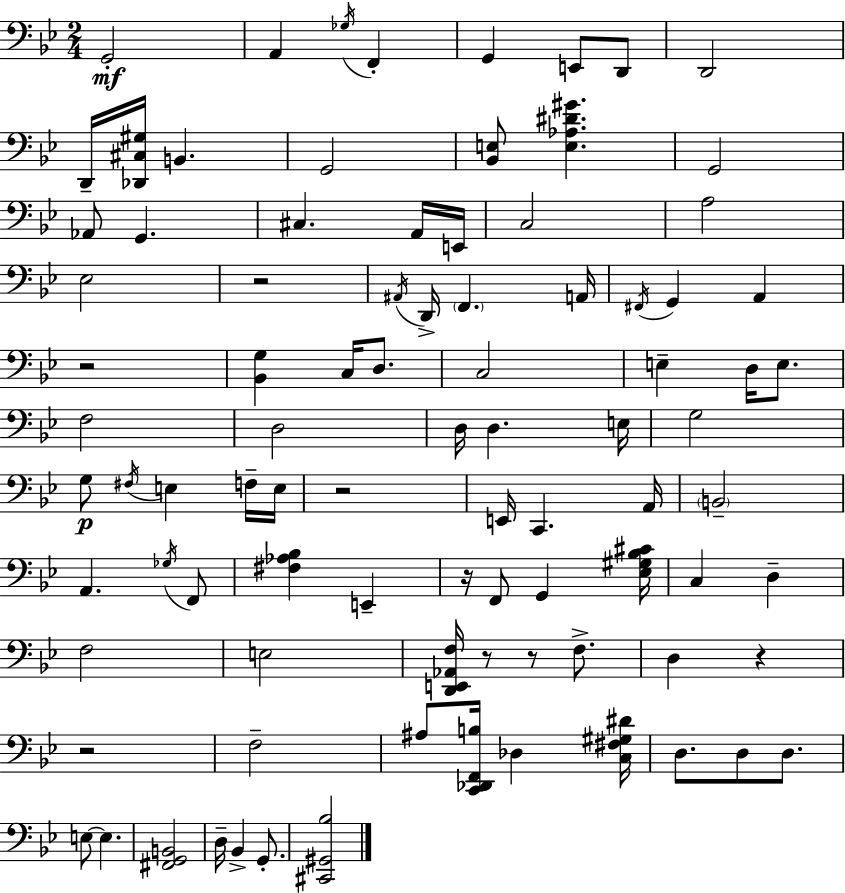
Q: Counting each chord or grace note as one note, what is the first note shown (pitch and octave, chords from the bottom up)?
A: G2